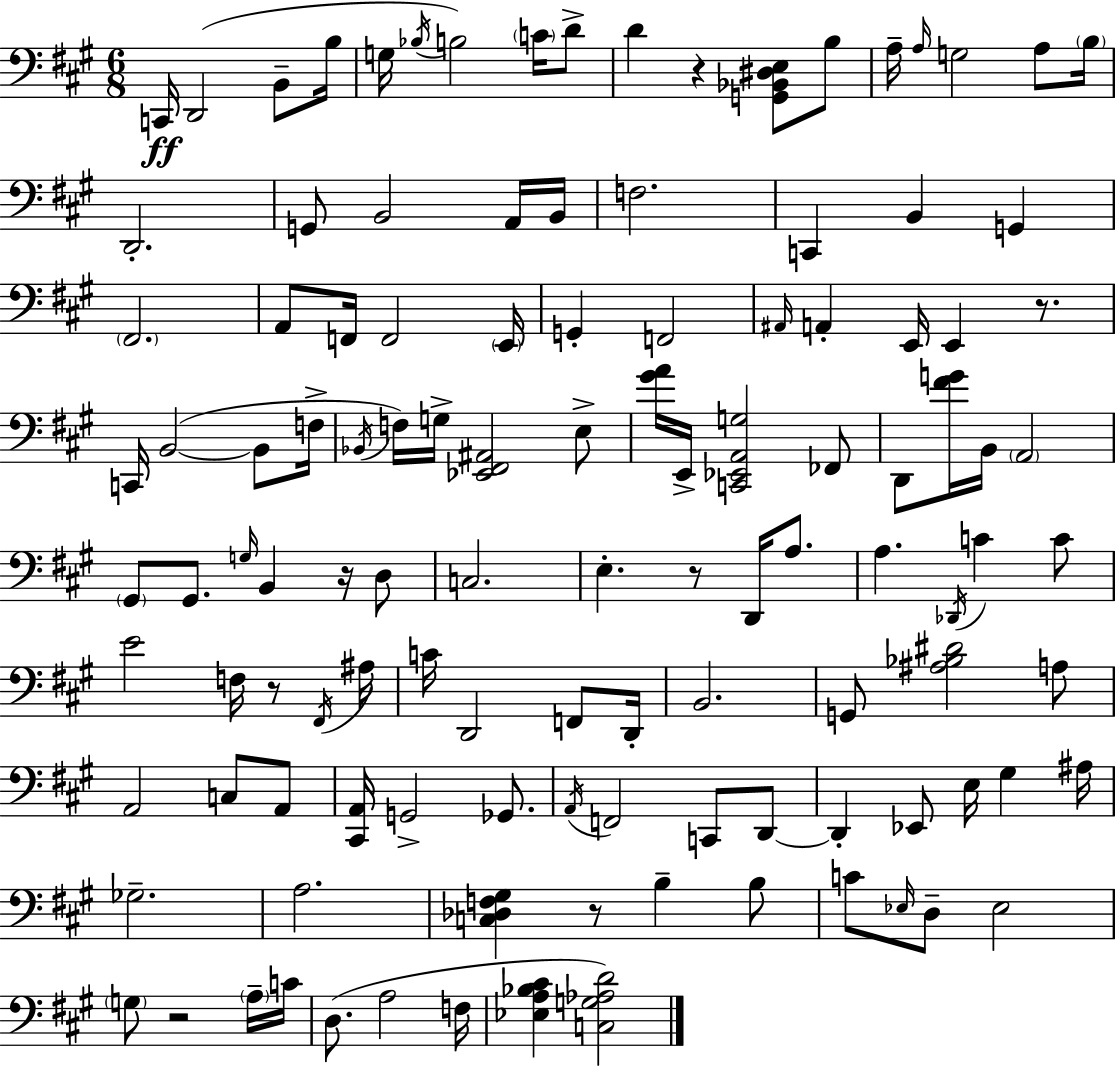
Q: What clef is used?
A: bass